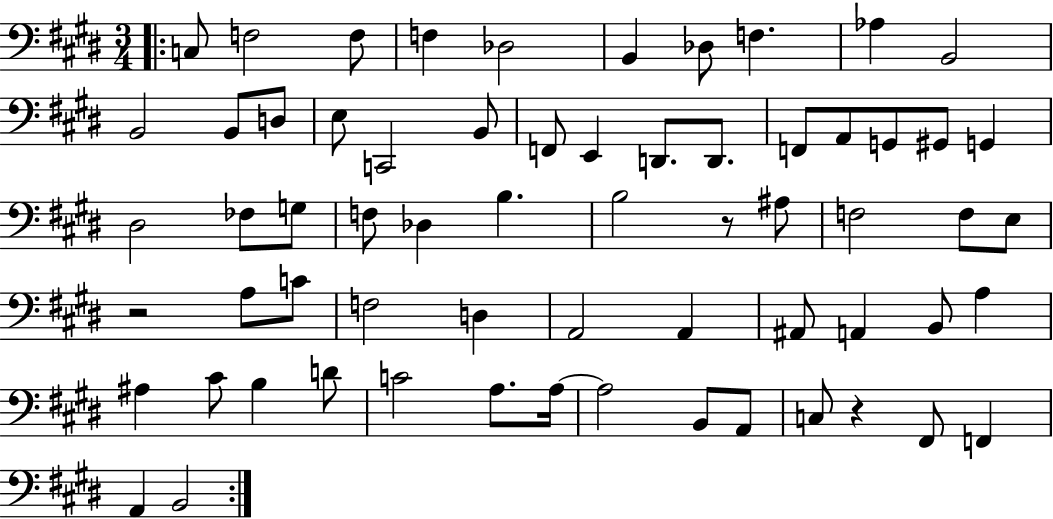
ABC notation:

X:1
T:
M:3/4
L:1/8
K:E clef=bass
|: =C, =F,4 =F, | =F,2 _D,4 | B,,2 _D, =F,3 | _A,2 B,,4 |
B,,4 B,, =D, | E, =C,,4 B,, | =F,, E,,2 =D,,3/2 =D,,3/2 | =F,, A,, =G,, ^G,, =G,,2 |
D,4 _F, =G, | =F, _D,2 B,3 | B,4 z ^A, | =F,4 =F, E, |
z4 A, =C | =F,4 =D,2 | A,,4 A,,2 | ^A,, =A,,2 B,, =A,2 |
^A,2 C B,2 =D | =C4 A,3/2 A,/2- | A,4 B,, A,, | =C, z2 F,, =F,,2 |
A,,2 B,,4 :|